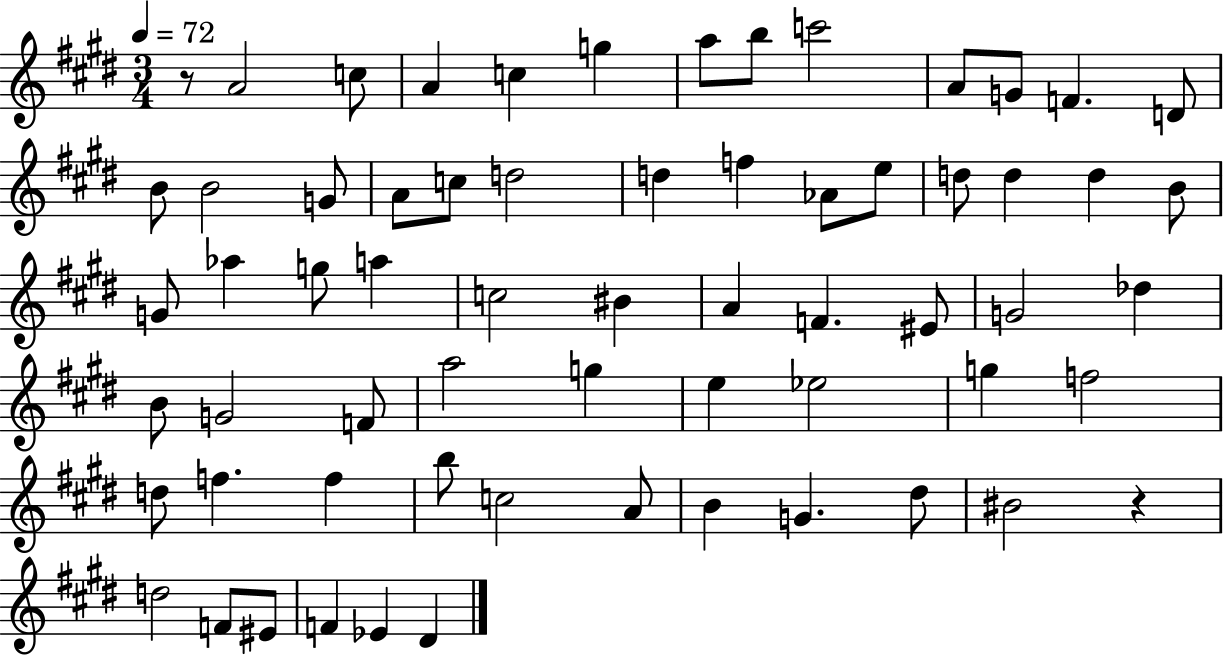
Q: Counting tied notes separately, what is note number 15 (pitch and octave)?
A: G4